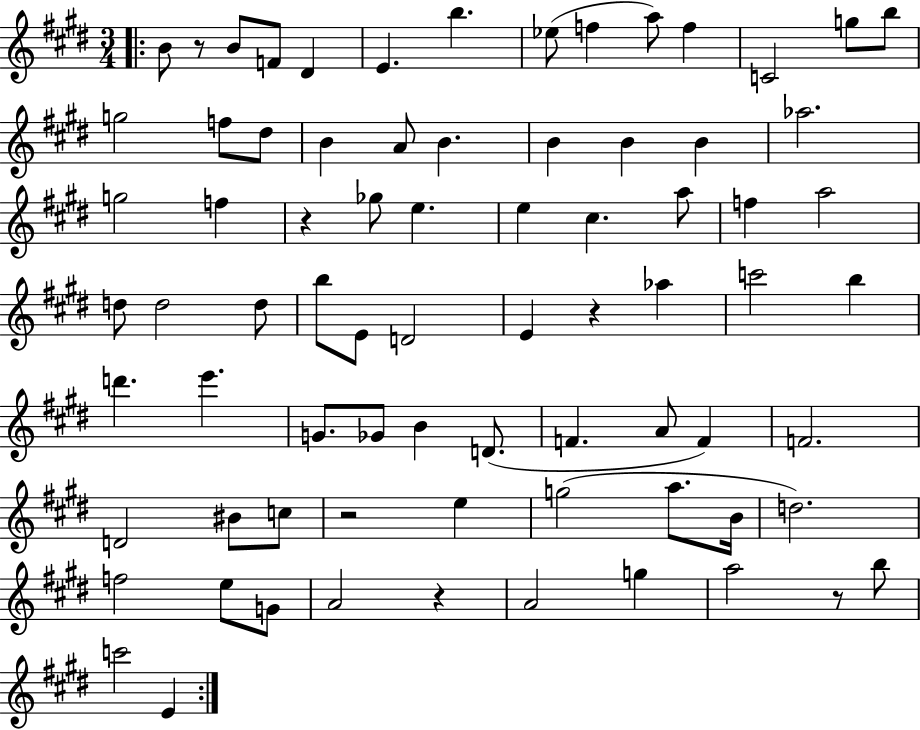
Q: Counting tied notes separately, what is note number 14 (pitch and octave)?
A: G5